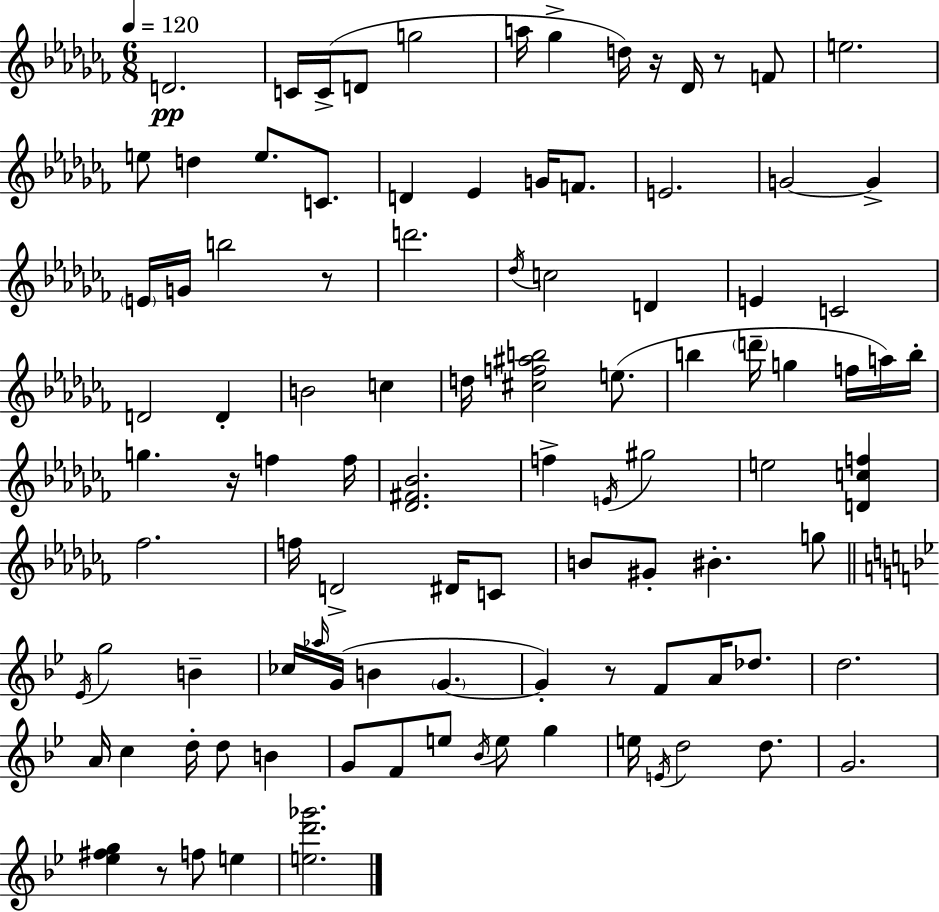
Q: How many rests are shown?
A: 6